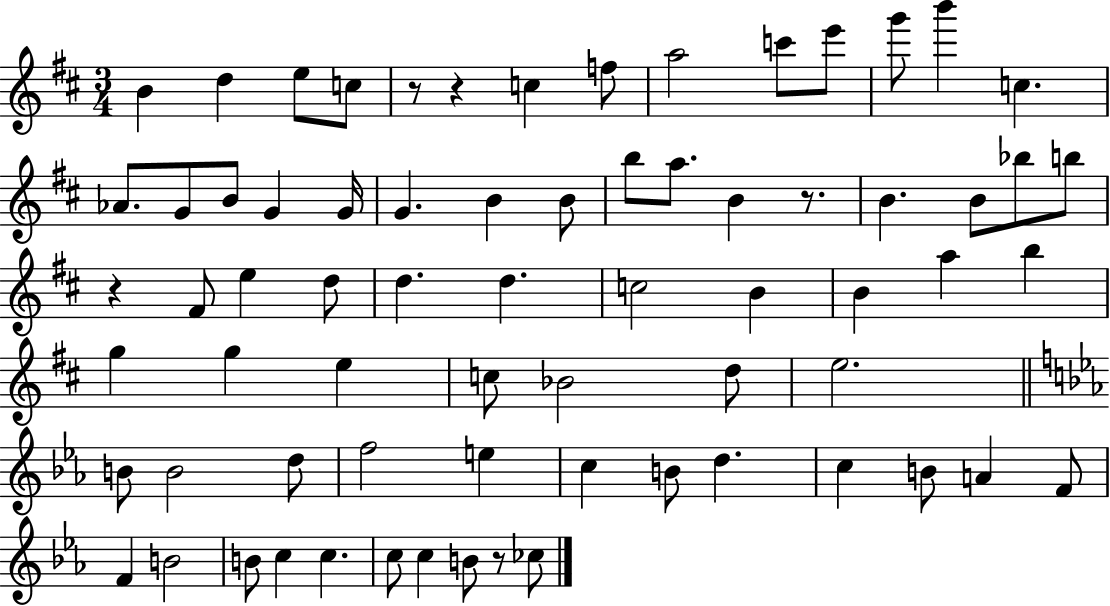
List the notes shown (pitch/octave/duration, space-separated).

B4/q D5/q E5/e C5/e R/e R/q C5/q F5/e A5/h C6/e E6/e G6/e B6/q C5/q. Ab4/e. G4/e B4/e G4/q G4/s G4/q. B4/q B4/e B5/e A5/e. B4/q R/e. B4/q. B4/e Bb5/e B5/e R/q F#4/e E5/q D5/e D5/q. D5/q. C5/h B4/q B4/q A5/q B5/q G5/q G5/q E5/q C5/e Bb4/h D5/e E5/h. B4/e B4/h D5/e F5/h E5/q C5/q B4/e D5/q. C5/q B4/e A4/q F4/e F4/q B4/h B4/e C5/q C5/q. C5/e C5/q B4/e R/e Cb5/e